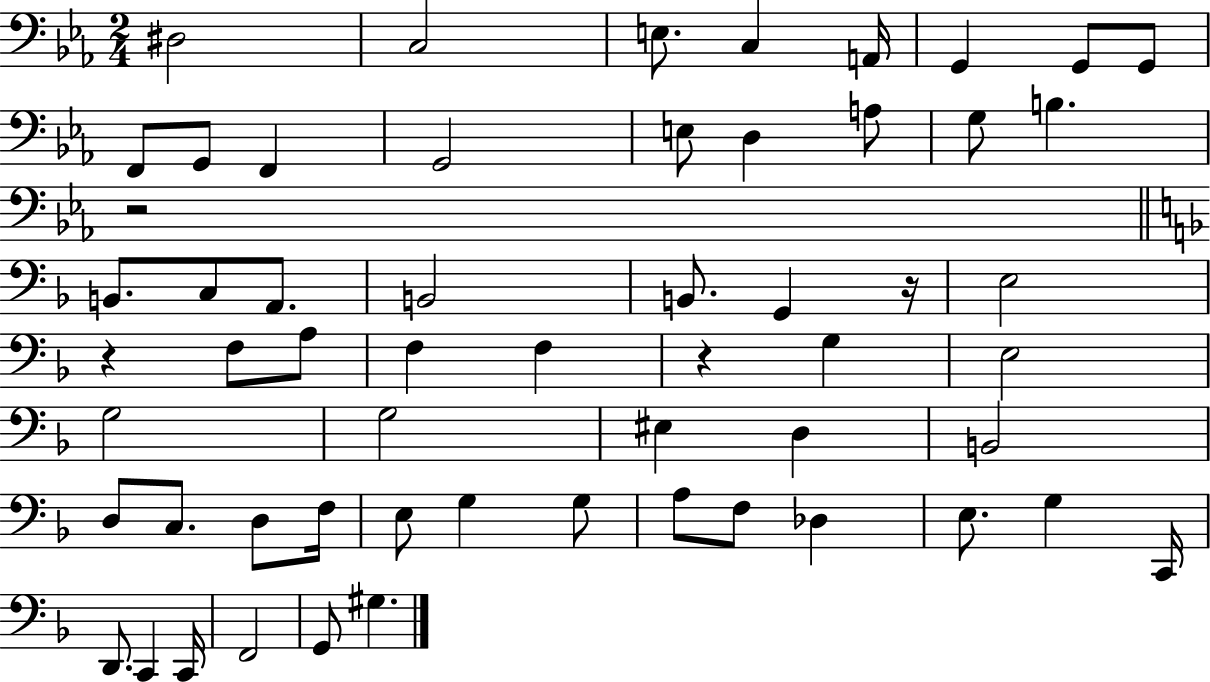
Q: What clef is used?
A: bass